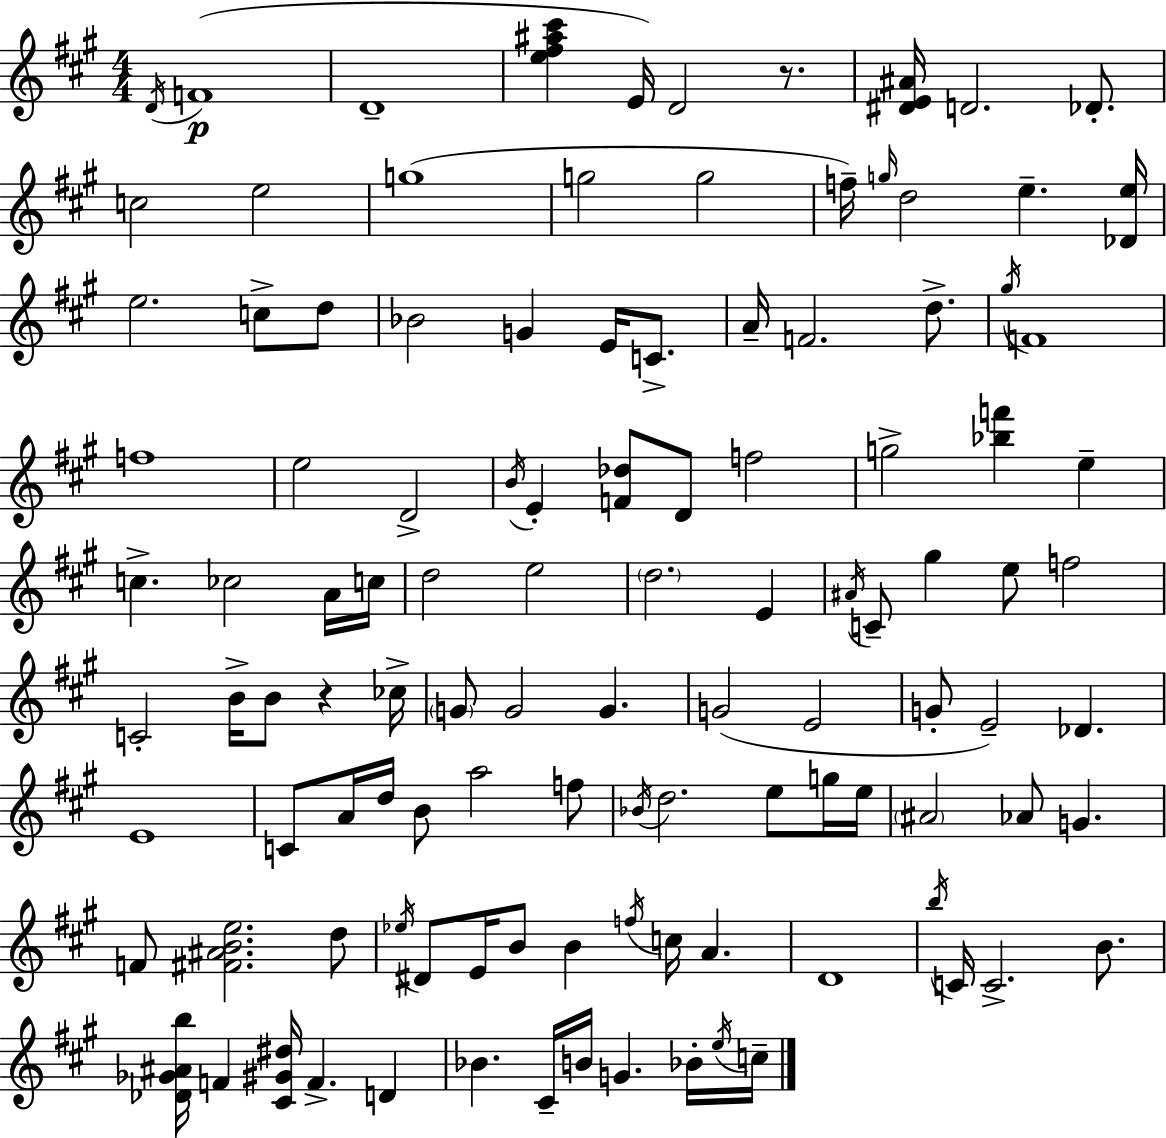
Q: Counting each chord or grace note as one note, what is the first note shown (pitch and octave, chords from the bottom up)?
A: D4